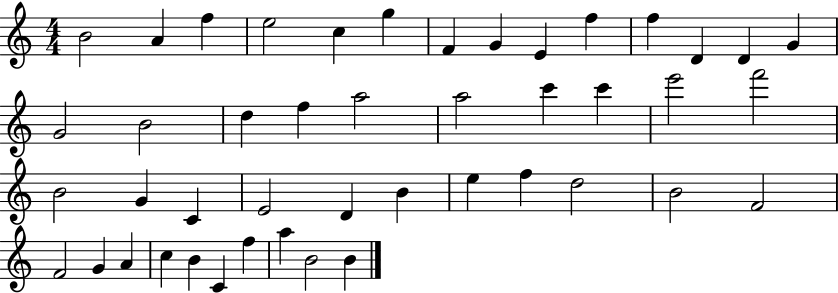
B4/h A4/q F5/q E5/h C5/q G5/q F4/q G4/q E4/q F5/q F5/q D4/q D4/q G4/q G4/h B4/h D5/q F5/q A5/h A5/h C6/q C6/q E6/h F6/h B4/h G4/q C4/q E4/h D4/q B4/q E5/q F5/q D5/h B4/h F4/h F4/h G4/q A4/q C5/q B4/q C4/q F5/q A5/q B4/h B4/q